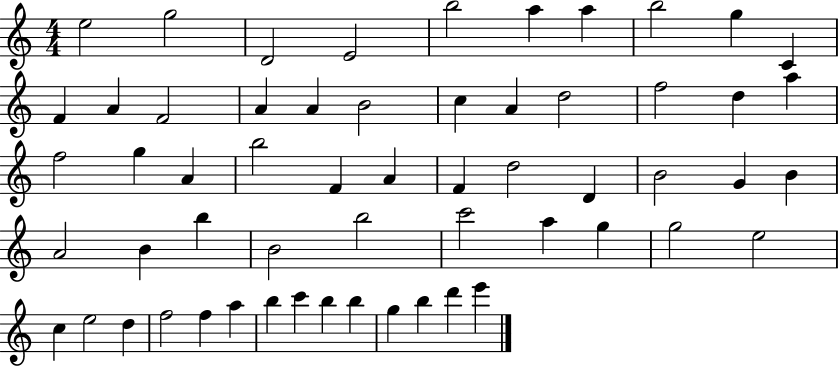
E5/h G5/h D4/h E4/h B5/h A5/q A5/q B5/h G5/q C4/q F4/q A4/q F4/h A4/q A4/q B4/h C5/q A4/q D5/h F5/h D5/q A5/q F5/h G5/q A4/q B5/h F4/q A4/q F4/q D5/h D4/q B4/h G4/q B4/q A4/h B4/q B5/q B4/h B5/h C6/h A5/q G5/q G5/h E5/h C5/q E5/h D5/q F5/h F5/q A5/q B5/q C6/q B5/q B5/q G5/q B5/q D6/q E6/q